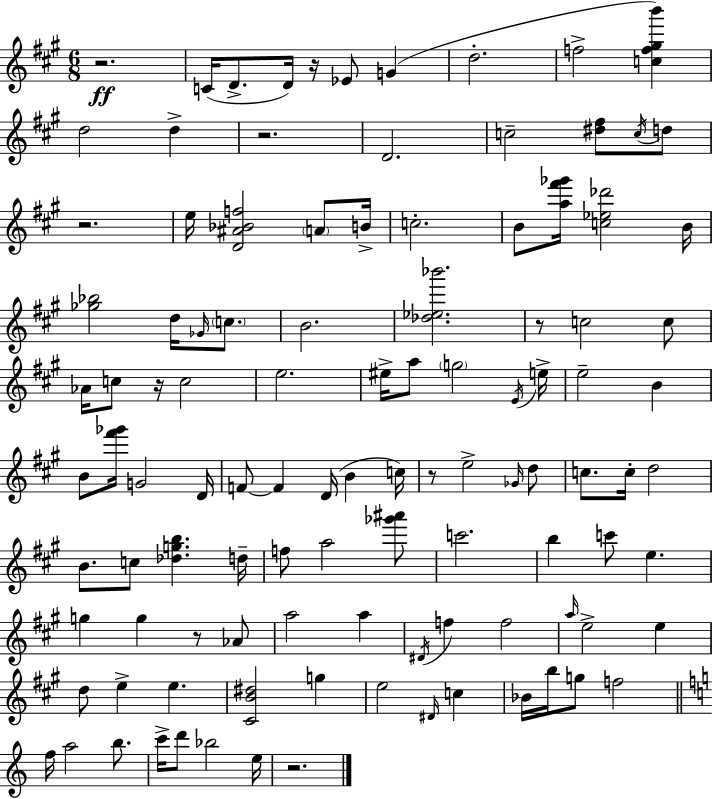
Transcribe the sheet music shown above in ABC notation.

X:1
T:
M:6/8
L:1/8
K:A
!ff!z6 | (=C/2 !accent!D3/2 D/2) z/2 _E (=G2 | .d6 | !accent!=f4 [=c=fgb']2) |
d4 !accent!d2 | z6 | D6 | !tenuto!=c4 [^df] {/=c/2} =d |
z6 | e/2 [D^A_B=f]4 =A !accent!=B/2 | .=c6 | B [af'_g']/2 [=c_e_d']4 B/2 |
[_g_b]4 d/2 {_G/2} =c3/2 | B6 | [_d_e_b']6 | z =c4 =c |
_A/2 =c z/2 =c4 | e6 | !accent!^e/2 a =g4 {/=E/2} !accent!=e/2 | !tenuto!e4 B2 |
B [f'_g']/2 =G4 D/2 | =F- =F2 (D/2 B2 =c/2) | z !accent!e4 {_G/2} d | =c3/2 .=c/2 d4 |
B3/2 =c [_d=gb]3 !tenuto!=d/2 | =f a4 [_g'^a'] | =c'6 | b2 =c' e3 |
=g2 =g2 z _A | a4 a2 | {/^D/2} =f2 =f4 | {a/2} !accent!e4 e2 |
d !accent!e2 e3 | [CB^d]4 =g2 | e4 {^D/2} =c2 | _B/2 =b/2 =g =f4 ||
K:C
f/2 a4 b3/2 | !accent!c'/2 d' _b4 e/2 | z6 |]